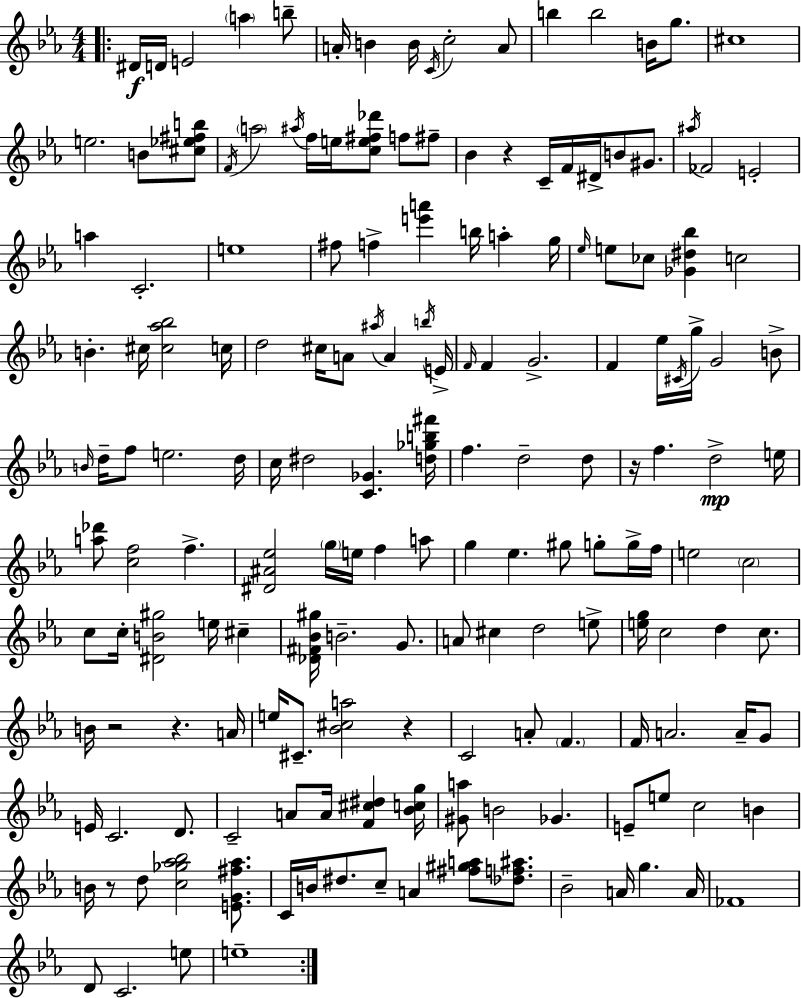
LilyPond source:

{
  \clef treble
  \numericTimeSignature
  \time 4/4
  \key c \minor
  \repeat volta 2 { \bar ".|:" dis'16\f d'16 e'2 \parenthesize a''4 b''8-- | a'16-. b'4 b'16 \acciaccatura { c'16 } c''2-. a'8 | b''4 b''2 b'16 g''8. | cis''1 | \break e''2. b'8 <cis'' ees'' fis'' b''>8 | \acciaccatura { f'16 } \parenthesize a''2 \acciaccatura { ais''16 } f''16 e''16 <c'' e'' fis'' des'''>8 f''8 fis''8-- | bes'4 r4 c'16-- f'16 dis'16-> b'8 gis'8. | \acciaccatura { ais''16 } fes'2 e'2-. | \break a''4 c'2.-. | e''1 | fis''8 f''4-> <e''' a'''>4 b''16 a''4-. g''16 | \grace { ees''16 } e''8 ces''8 <ges' dis'' bes''>4 c''2 | \break b'4.-. cis''16 <cis'' aes'' bes''>2 c''16 | d''2 cis''16 a'8 \acciaccatura { ais''16 } a'4 \acciaccatura { b''16 } e'16-> | \grace { f'16 } f'4 g'2.-> | f'4 ees''16 \acciaccatura { cis'16 } g''16-> g'2 b'8-> | \break \grace { b'16 } d''16-- f''8 e''2. d''16 | c''16 dis''2 <c' ges'>4. <d'' ges'' b'' fis'''>16 | f''4. d''2-- d''8 | r16 f''4. d''2->\mp e''16 | \break <a'' des'''>8 <c'' f''>2 f''4.-> | <dis' ais' ees''>2 \parenthesize g''16 e''16 f''4 a''8 | g''4 ees''4. gis''8 g''8-. g''16-> f''16 | e''2 \parenthesize c''2 | \break c''8 c''16-. <dis' b' gis''>2 e''16 cis''4-- | <des' fis' bes' gis''>16 b'2.-- g'8. | a'8 cis''4 d''2 e''8-> | <e'' g''>16 c''2 d''4 c''8. | \break b'16 r2 r4. a'16 | e''16 cis'8.-- <bes' cis'' a''>2 r4 | c'2 a'8-. \parenthesize f'4. | f'16 a'2. a'16-- g'8 | \break e'16 c'2. d'8. | c'2-- a'8 a'16 <f' cis'' dis''>4 <bes' c'' g''>16 | <gis' a''>8 b'2 ges'4. | e'8-- e''8 c''2 b'4 | \break b'16 r8 d''8 <c'' ges'' aes'' bes''>2 <e' g' fis'' aes''>8. | c'16 b'16 dis''8. c''8-- a'4 <fis'' gis'' a''>8 <des'' f'' ais''>8. | bes'2-- a'16 g''4. a'16 | fes'1 | \break d'8 c'2. e''8 | e''1-- | }
}